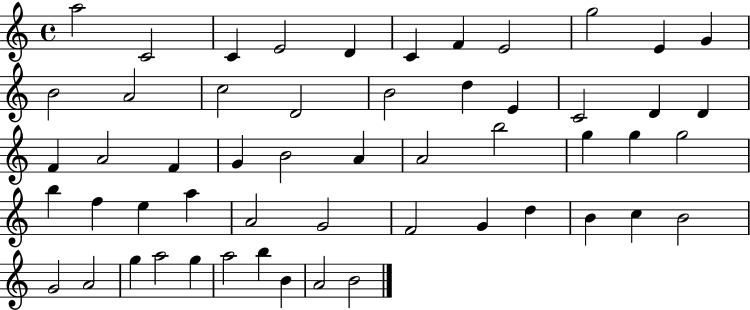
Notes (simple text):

A5/h C4/h C4/q E4/h D4/q C4/q F4/q E4/h G5/h E4/q G4/q B4/h A4/h C5/h D4/h B4/h D5/q E4/q C4/h D4/q D4/q F4/q A4/h F4/q G4/q B4/h A4/q A4/h B5/h G5/q G5/q G5/h B5/q F5/q E5/q A5/q A4/h G4/h F4/h G4/q D5/q B4/q C5/q B4/h G4/h A4/h G5/q A5/h G5/q A5/h B5/q B4/q A4/h B4/h